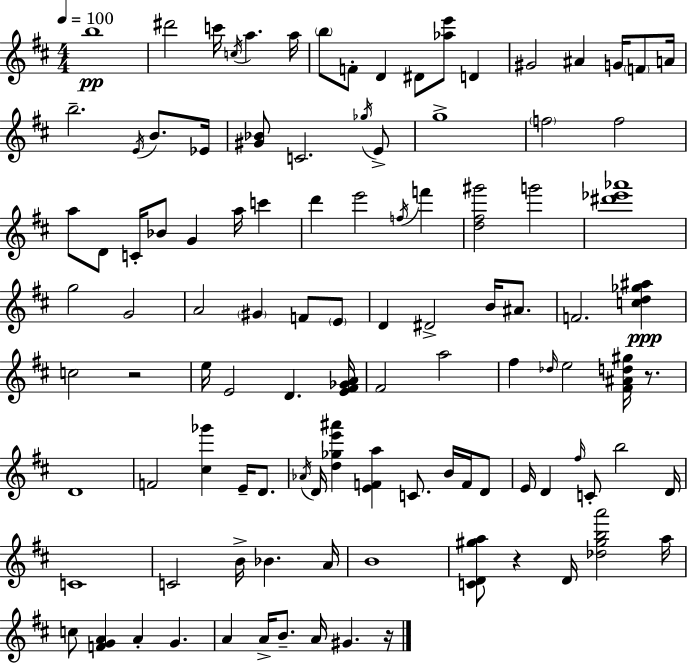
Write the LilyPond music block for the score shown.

{
  \clef treble
  \numericTimeSignature
  \time 4/4
  \key d \major
  \tempo 4 = 100
  b''1\pp | dis'''2 c'''16 \acciaccatura { c''16 } a''4. a''16 | \parenthesize b''8 f'8-. d'4 dis'8 <aes'' e'''>8 d'4 | gis'2 ais'4 g'16 \parenthesize f'8 a'16 | \break b''2.-- \acciaccatura { e'16 } b'8. ees'16 | <gis' bes'>8 c'2. \acciaccatura { ges''16 } e'8-> | g''1-> | \parenthesize f''2 f''2 | \break a''8 d'8 c'16-. bes'8 g'4 a''16 c'''4 | d'''4 e'''2 \acciaccatura { f''16 } f'''4 | <d'' fis'' gis'''>2 g'''2 | <dis''' ees''' aes'''>1 | \break g''2 g'2 | a'2 \parenthesize gis'4 f'8 \parenthesize e'8 | d'4 dis'2-> b'16 ais'8. | f'2. <c'' d'' ges'' ais''>4\ppp | \break c''2 r2 | e''16 e'2 d'4. <e' fis' ges' a'>16 | fis'2 a''2 | fis''4 \grace { des''16 } e''2 <fis' ais' d'' gis''>16 r8. | \break d'1 | f'2 <cis'' ges'''>4 e'16-- d'8. | \acciaccatura { aes'16 } d'16 <d'' ges'' e''' ais'''>4 <e' f' a''>4 c'8. b'16 f'16 d'8 | e'16 d'4 \grace { fis''16 } c'8-. b''2 d'16 | \break c'1 | c'2 b'16-> bes'4. a'16 | b'1 | <c' d' gis'' a''>8 r4 d'16 <des'' gis'' b'' a'''>2 a''16 | \break c''8 <f' g' a'>4 a'4-. g'4. | a'4 a'16-> b'8.-- a'16 gis'4. r16 | \bar "|."
}